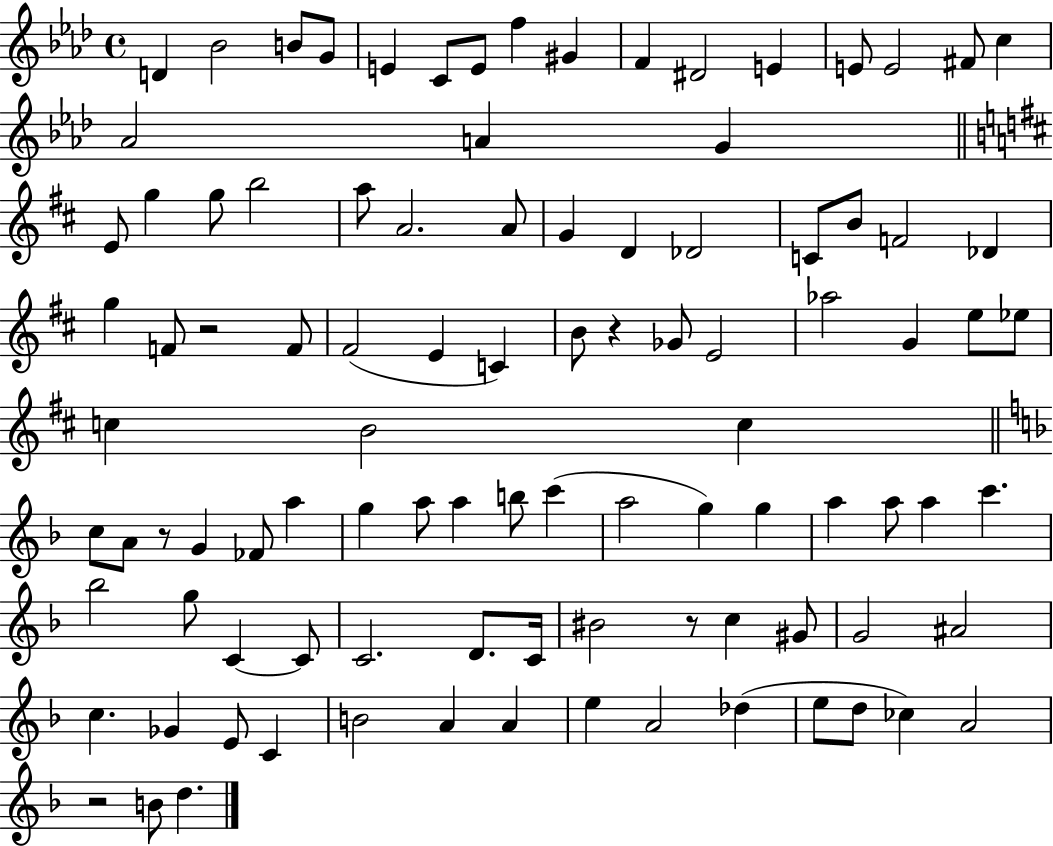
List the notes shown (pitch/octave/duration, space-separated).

D4/q Bb4/h B4/e G4/e E4/q C4/e E4/e F5/q G#4/q F4/q D#4/h E4/q E4/e E4/h F#4/e C5/q Ab4/h A4/q G4/q E4/e G5/q G5/e B5/h A5/e A4/h. A4/e G4/q D4/q Db4/h C4/e B4/e F4/h Db4/q G5/q F4/e R/h F4/e F#4/h E4/q C4/q B4/e R/q Gb4/e E4/h Ab5/h G4/q E5/e Eb5/e C5/q B4/h C5/q C5/e A4/e R/e G4/q Fb4/e A5/q G5/q A5/e A5/q B5/e C6/q A5/h G5/q G5/q A5/q A5/e A5/q C6/q. Bb5/h G5/e C4/q C4/e C4/h. D4/e. C4/s B#4/h R/e C5/q G#4/e G4/h A#4/h C5/q. Gb4/q E4/e C4/q B4/h A4/q A4/q E5/q A4/h Db5/q E5/e D5/e Cb5/q A4/h R/h B4/e D5/q.